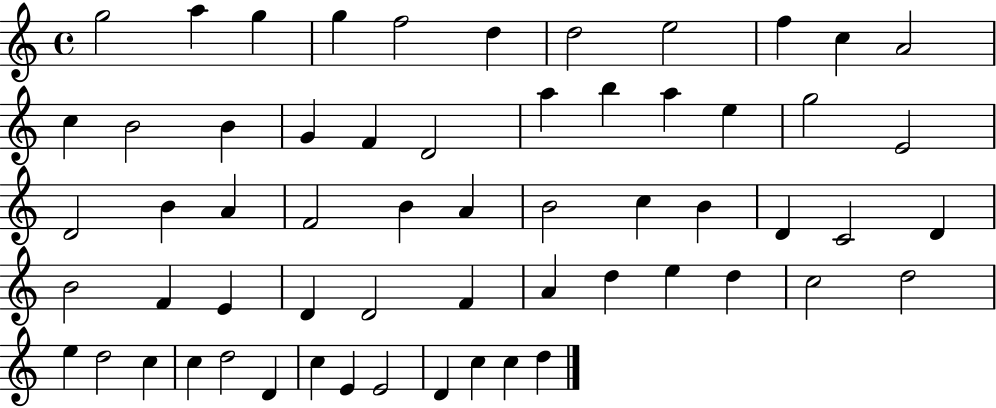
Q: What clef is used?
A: treble